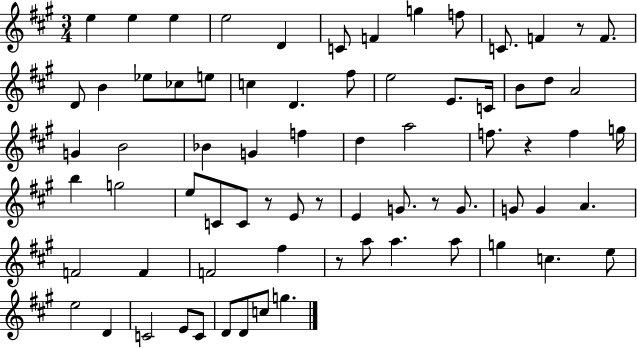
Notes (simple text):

E5/q E5/q E5/q E5/h D4/q C4/e F4/q G5/q F5/e C4/e. F4/q R/e F4/e. D4/e B4/q Eb5/e Cb5/e E5/e C5/q D4/q. F#5/e E5/h E4/e. C4/s B4/e D5/e A4/h G4/q B4/h Bb4/q G4/q F5/q D5/q A5/h F5/e. R/q F5/q G5/s B5/q G5/h E5/e C4/e C4/e R/e E4/e R/e E4/q G4/e. R/e G4/e. G4/e G4/q A4/q. F4/h F4/q F4/h F#5/q R/e A5/e A5/q. A5/e G5/q C5/q. E5/e E5/h D4/q C4/h E4/e C4/e D4/e D4/e C5/e G5/q.